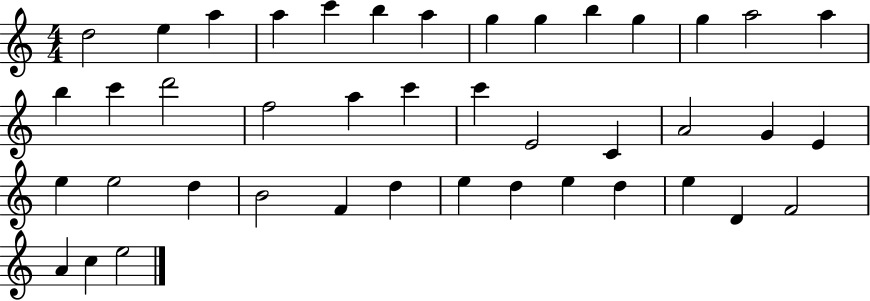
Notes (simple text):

D5/h E5/q A5/q A5/q C6/q B5/q A5/q G5/q G5/q B5/q G5/q G5/q A5/h A5/q B5/q C6/q D6/h F5/h A5/q C6/q C6/q E4/h C4/q A4/h G4/q E4/q E5/q E5/h D5/q B4/h F4/q D5/q E5/q D5/q E5/q D5/q E5/q D4/q F4/h A4/q C5/q E5/h